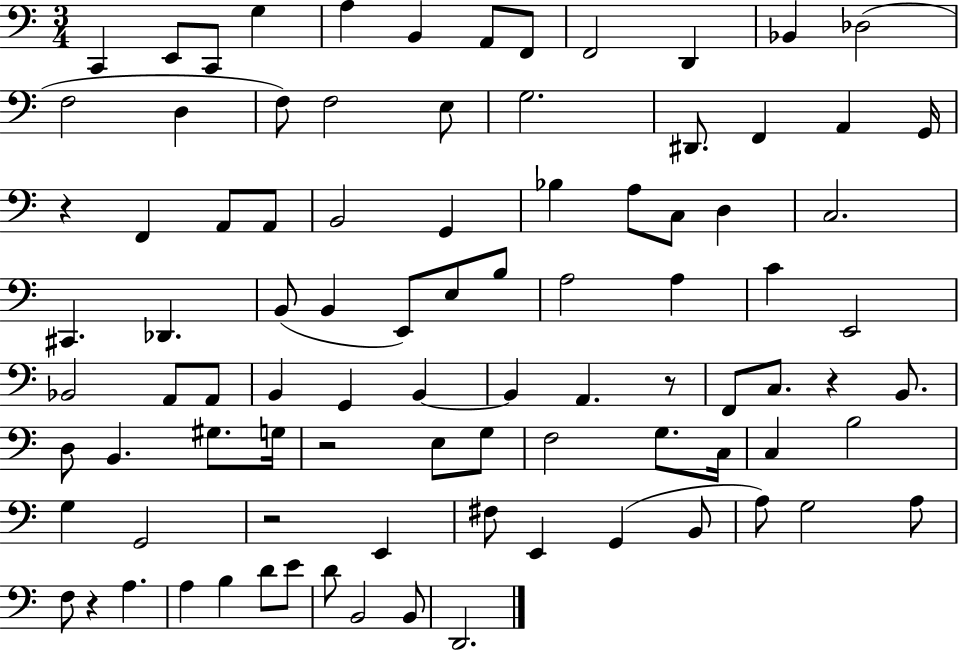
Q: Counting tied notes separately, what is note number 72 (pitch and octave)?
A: B2